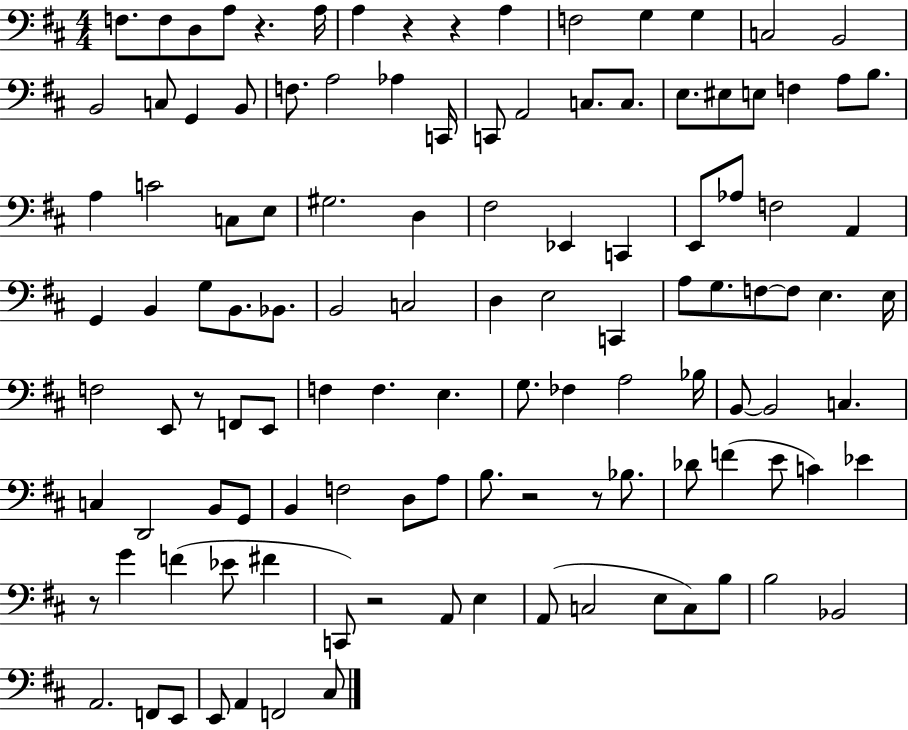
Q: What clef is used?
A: bass